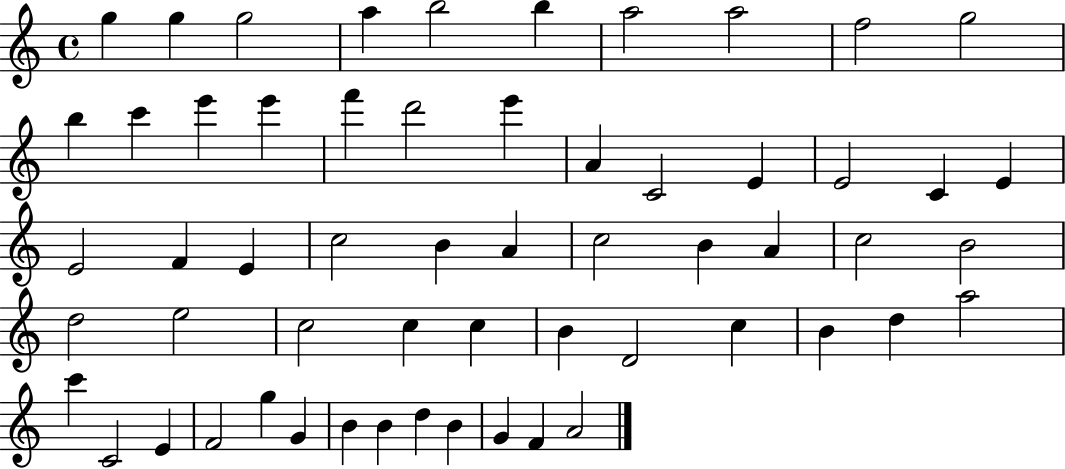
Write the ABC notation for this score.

X:1
T:
M:C
L:1/8
K:C
g2 g2 g4 | a2 b4 b2 | a4 a4 | f4 g4 |
b2 c'2 e'2 e'2 | f'2 d'4 e'2 | A2 C4 E2 | E4 C2 E2 |
E4 F2 E2 | c4 B2 A2 | c4 B2 A2 | c4 B4 |
d4 e4 | c4 c2 c2 | B2 D4 c2 | B2 d2 a4 |
c'2 C4 E2 | F4 g2 G2 | B2 B2 d2 B2 | G2 F2 A4 |]